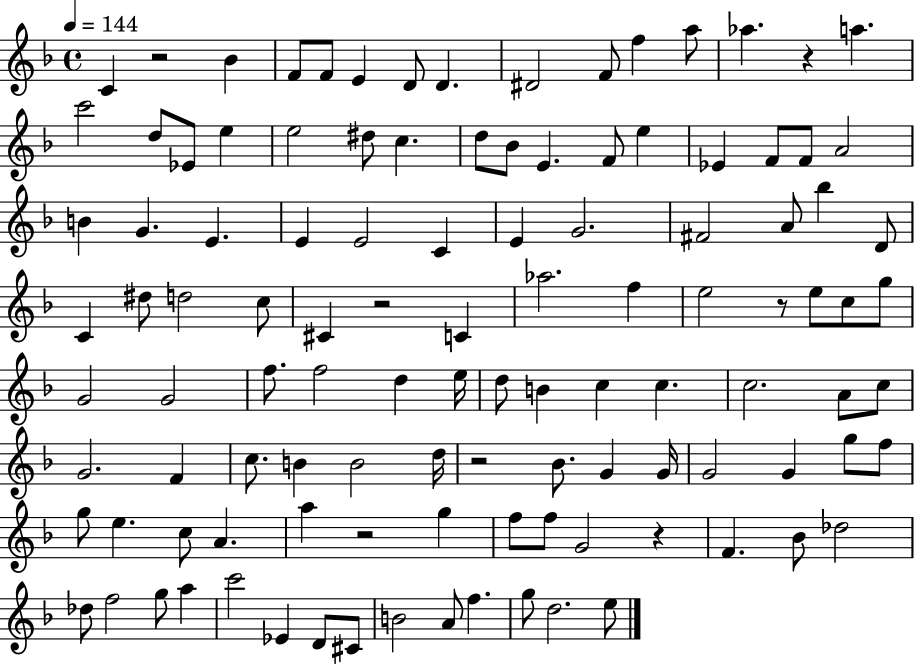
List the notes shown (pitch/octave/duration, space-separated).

C4/q R/h Bb4/q F4/e F4/e E4/q D4/e D4/q. D#4/h F4/e F5/q A5/e Ab5/q. R/q A5/q. C6/h D5/e Eb4/e E5/q E5/h D#5/e C5/q. D5/e Bb4/e E4/q. F4/e E5/q Eb4/q F4/e F4/e A4/h B4/q G4/q. E4/q. E4/q E4/h C4/q E4/q G4/h. F#4/h A4/e Bb5/q D4/e C4/q D#5/e D5/h C5/e C#4/q R/h C4/q Ab5/h. F5/q E5/h R/e E5/e C5/e G5/e G4/h G4/h F5/e. F5/h D5/q E5/s D5/e B4/q C5/q C5/q. C5/h. A4/e C5/e G4/h. F4/q C5/e. B4/q B4/h D5/s R/h Bb4/e. G4/q G4/s G4/h G4/q G5/e F5/e G5/e E5/q. C5/e A4/q. A5/q R/h G5/q F5/e F5/e G4/h R/q F4/q. Bb4/e Db5/h Db5/e F5/h G5/e A5/q C6/h Eb4/q D4/e C#4/e B4/h A4/e F5/q. G5/e D5/h. E5/e